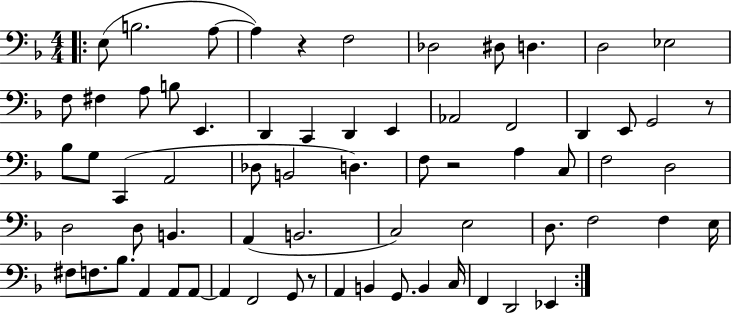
E3/e B3/h. A3/e A3/q R/q F3/h Db3/h D#3/e D3/q. D3/h Eb3/h F3/e F#3/q A3/e B3/e E2/q. D2/q C2/q D2/q E2/q Ab2/h F2/h D2/q E2/e G2/h R/e Bb3/e G3/e C2/q A2/h Db3/e B2/h D3/q. F3/e R/h A3/q C3/e F3/h D3/h D3/h D3/e B2/q. A2/q B2/h. C3/h E3/h D3/e. F3/h F3/q E3/s F#3/e F3/e. Bb3/e. A2/q A2/e A2/e A2/q F2/h G2/e R/e A2/q B2/q G2/e. B2/q C3/s F2/q D2/h Eb2/q